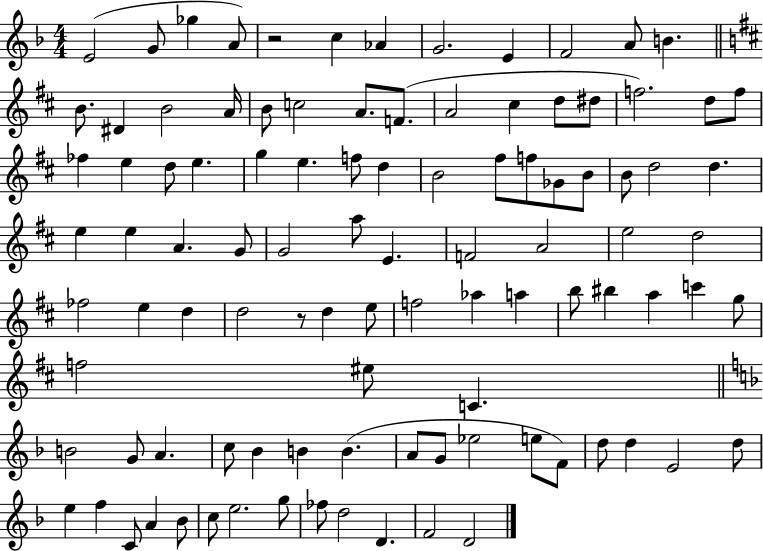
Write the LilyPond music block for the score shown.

{
  \clef treble
  \numericTimeSignature
  \time 4/4
  \key f \major
  e'2( g'8 ges''4 a'8) | r2 c''4 aes'4 | g'2. e'4 | f'2 a'8 b'4. | \break \bar "||" \break \key d \major b'8. dis'4 b'2 a'16 | b'8 c''2 a'8. f'8.( | a'2 cis''4 d''8 dis''8 | f''2.) d''8 f''8 | \break fes''4 e''4 d''8 e''4. | g''4 e''4. f''8 d''4 | b'2 fis''8 f''8 ges'8 b'8 | b'8 d''2 d''4. | \break e''4 e''4 a'4. g'8 | g'2 a''8 e'4. | f'2 a'2 | e''2 d''2 | \break fes''2 e''4 d''4 | d''2 r8 d''4 e''8 | f''2 aes''4 a''4 | b''8 bis''4 a''4 c'''4 g''8 | \break f''2 eis''8 c'4. | \bar "||" \break \key d \minor b'2 g'8 a'4. | c''8 bes'4 b'4 b'4.( | a'8 g'8 ees''2 e''8 f'8) | d''8 d''4 e'2 d''8 | \break e''4 f''4 c'8 a'4 bes'8 | c''8 e''2. g''8 | fes''8 d''2 d'4. | f'2 d'2 | \break \bar "|."
}